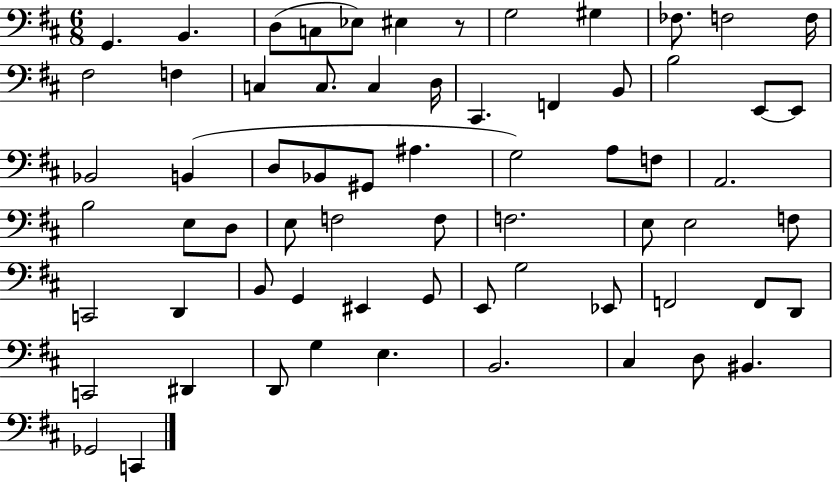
G2/q. B2/q. D3/e C3/e Eb3/e E#3/q R/e G3/h G#3/q Fb3/e. F3/h F3/s F#3/h F3/q C3/q C3/e. C3/q D3/s C#2/q. F2/q B2/e B3/h E2/e E2/e Bb2/h B2/q D3/e Bb2/e G#2/e A#3/q. G3/h A3/e F3/e A2/h. B3/h E3/e D3/e E3/e F3/h F3/e F3/h. E3/e E3/h F3/e C2/h D2/q B2/e G2/q E#2/q G2/e E2/e G3/h Eb2/e F2/h F2/e D2/e C2/h D#2/q D2/e G3/q E3/q. B2/h. C#3/q D3/e B#2/q. Gb2/h C2/q